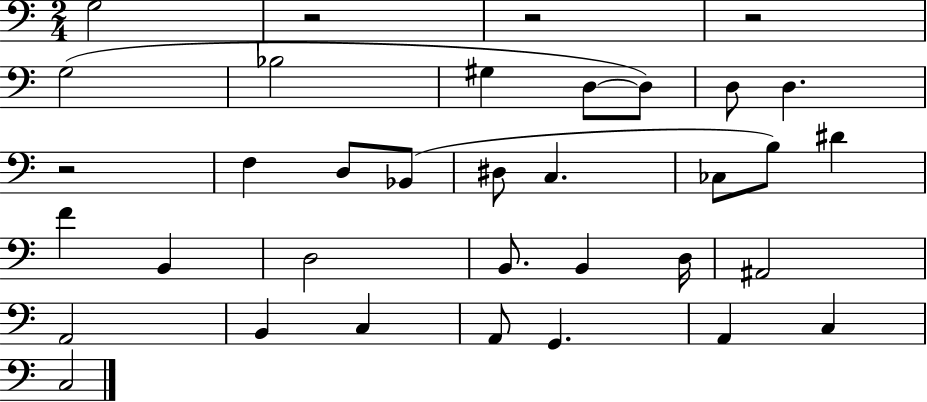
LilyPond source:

{
  \clef bass
  \numericTimeSignature
  \time 2/4
  \key c \major
  g2 | r2 | r2 | r2 | \break g2( | bes2 | gis4 d8~ d8) | d8 d4. | \break r2 | f4 d8 bes,8( | dis8 c4. | ces8 b8) dis'4 | \break f'4 b,4 | d2 | b,8. b,4 d16 | ais,2 | \break a,2 | b,4 c4 | a,8 g,4. | a,4 c4 | \break c2 | \bar "|."
}